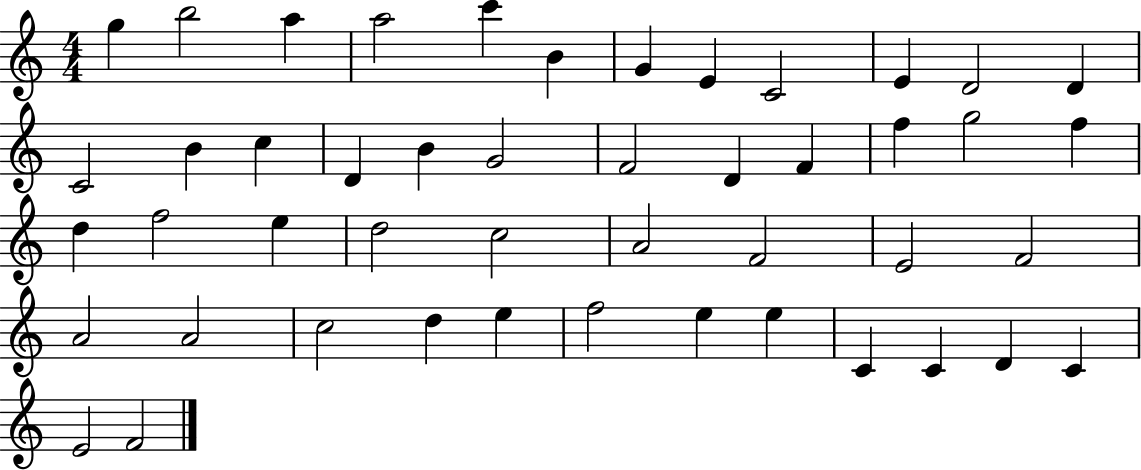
{
  \clef treble
  \numericTimeSignature
  \time 4/4
  \key c \major
  g''4 b''2 a''4 | a''2 c'''4 b'4 | g'4 e'4 c'2 | e'4 d'2 d'4 | \break c'2 b'4 c''4 | d'4 b'4 g'2 | f'2 d'4 f'4 | f''4 g''2 f''4 | \break d''4 f''2 e''4 | d''2 c''2 | a'2 f'2 | e'2 f'2 | \break a'2 a'2 | c''2 d''4 e''4 | f''2 e''4 e''4 | c'4 c'4 d'4 c'4 | \break e'2 f'2 | \bar "|."
}